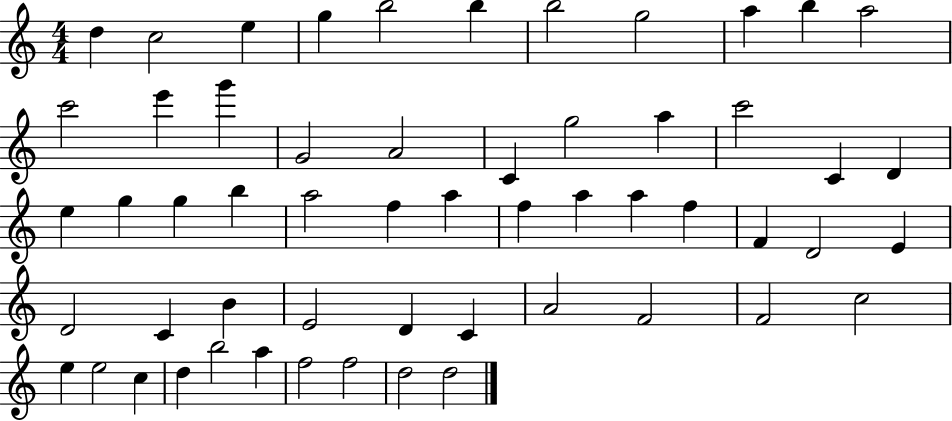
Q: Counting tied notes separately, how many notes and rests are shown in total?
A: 56